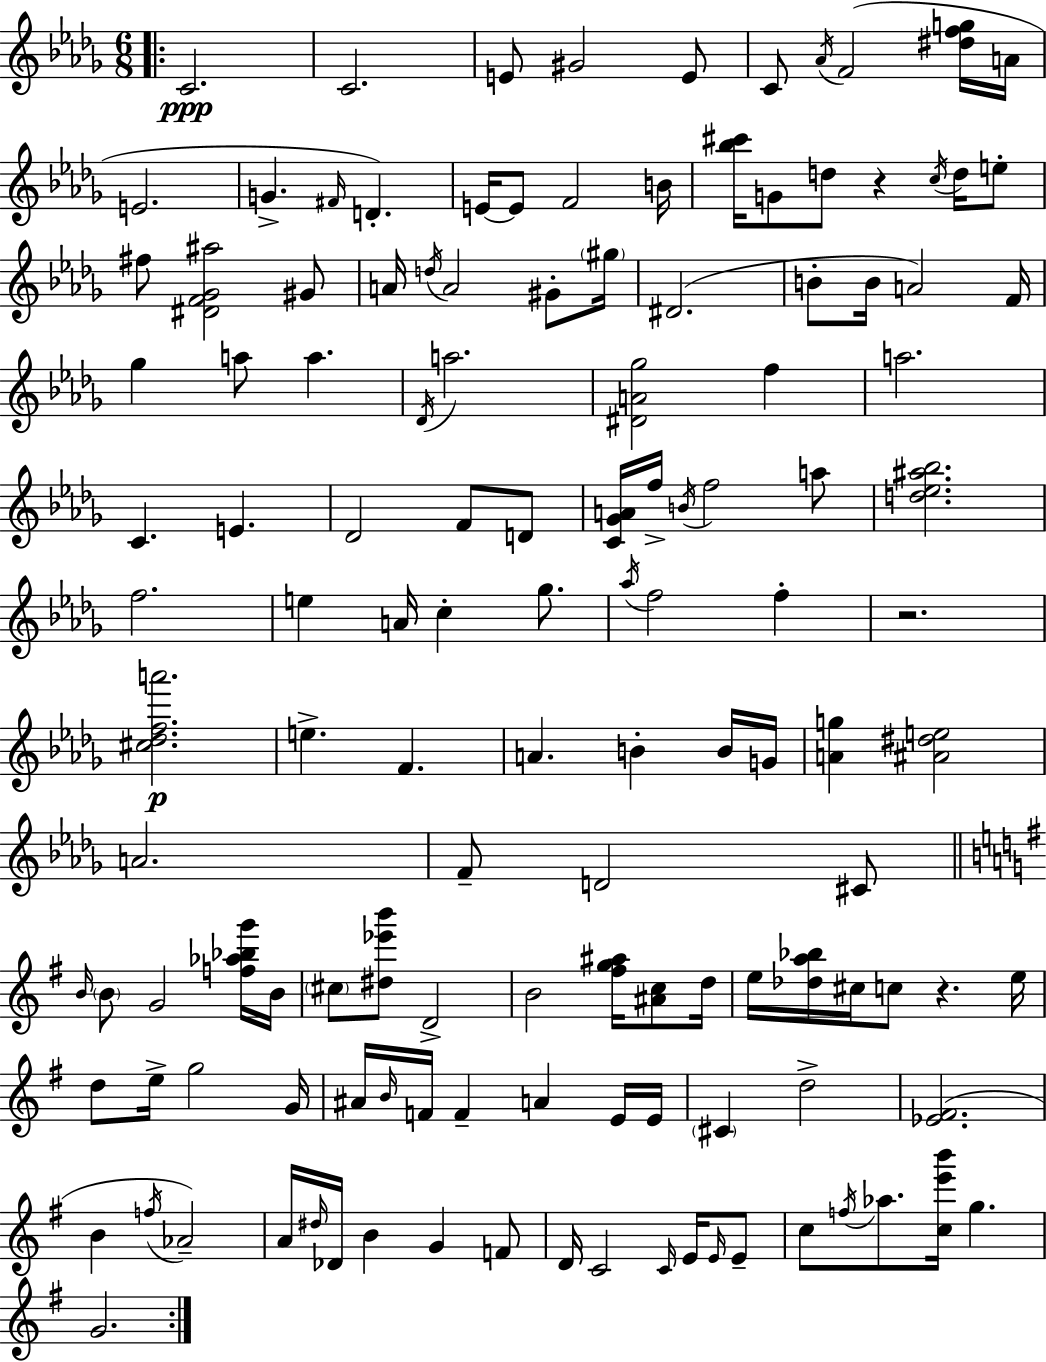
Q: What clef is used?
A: treble